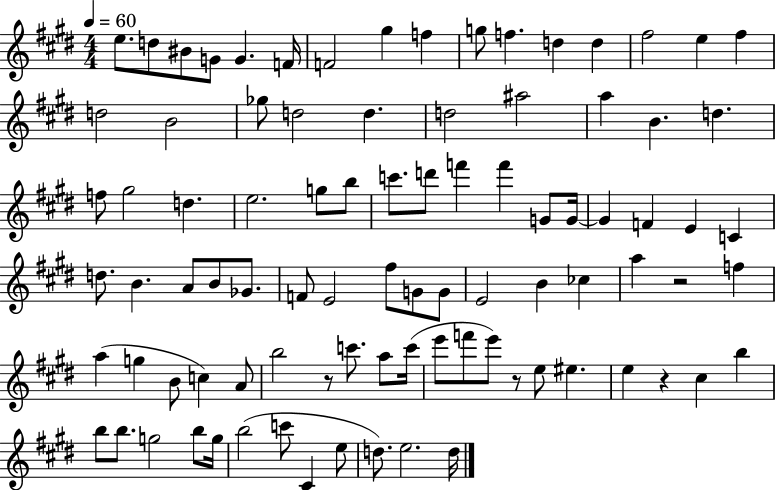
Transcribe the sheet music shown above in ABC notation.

X:1
T:
M:4/4
L:1/8
Q:1/4=60
K:E
e3/2 =d ^B =G =G3 =F/2 | =F4 g2 =f2 | =g =f3 =d2 =d2 | f4 e2 f2 |
=d4 B4 | _g =d4 =d3 | =d4 ^a4 | a2 B3 =d3 |
=f g4 =d3 | e6 =g b | =c'3/2 =d' =f'2 =f'2 =G =G/2- | =G2 =F2 E2 =C2 |
=d3/2 B3 A B _G3/2 | =F E4 ^f =G =G | E4 B2 _c2 | a2 z4 =f2 |
(a2 =g2 B =c2) A | b4 z =c'3/2 a (=c'/2 | e' =f' e') z e ^e3 | e2 z2 c2 b2 |
b b3/2 =g4 b =g/2 | (b4 =c' ^C2 e | =d3/2) e6 =d/2 |]